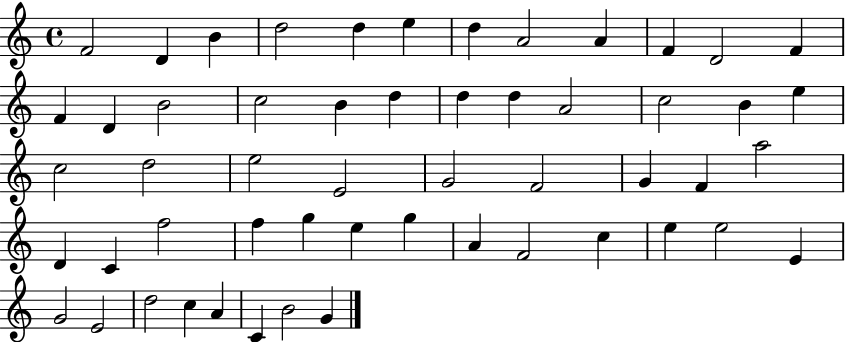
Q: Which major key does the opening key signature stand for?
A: C major